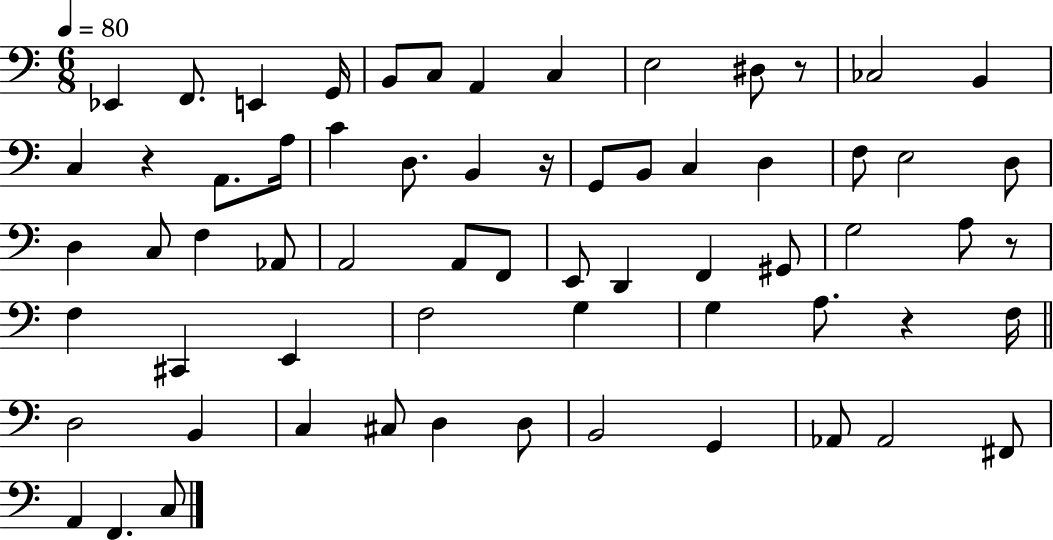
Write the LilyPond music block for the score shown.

{
  \clef bass
  \numericTimeSignature
  \time 6/8
  \key c \major
  \tempo 4 = 80
  ees,4 f,8. e,4 g,16 | b,8 c8 a,4 c4 | e2 dis8 r8 | ces2 b,4 | \break c4 r4 a,8. a16 | c'4 d8. b,4 r16 | g,8 b,8 c4 d4 | f8 e2 d8 | \break d4 c8 f4 aes,8 | a,2 a,8 f,8 | e,8 d,4 f,4 gis,8 | g2 a8 r8 | \break f4 cis,4 e,4 | f2 g4 | g4 a8. r4 f16 | \bar "||" \break \key a \minor d2 b,4 | c4 cis8 d4 d8 | b,2 g,4 | aes,8 aes,2 fis,8 | \break a,4 f,4. c8 | \bar "|."
}